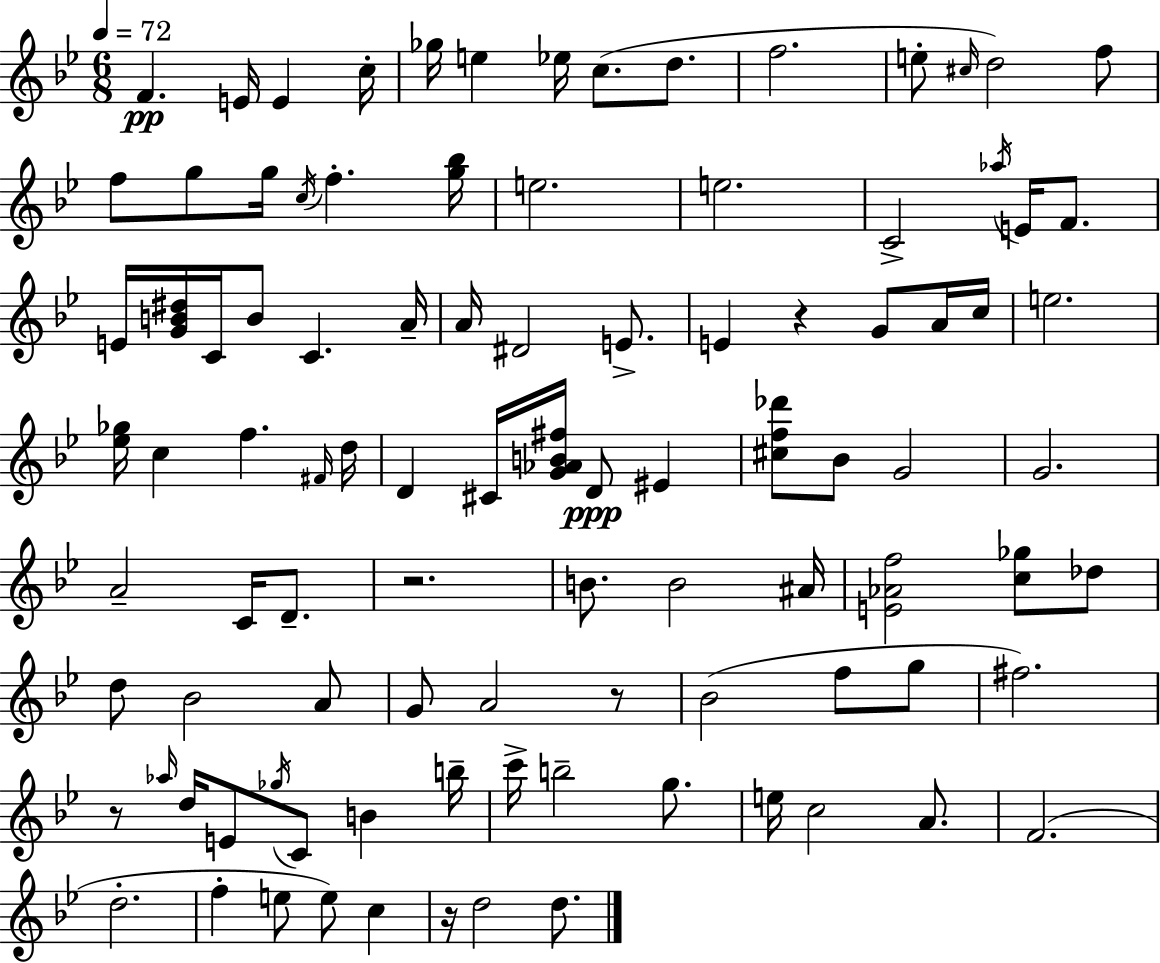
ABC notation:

X:1
T:
M:6/8
L:1/8
Q:1/4=72
K:Bb
!pp!F3 =E/2 =E2 .c/2 | _g/2 =e2 _e/2 (c3/2 d3/2 | f6 | .=e {^c/2} d4) f |
f g g/2 {/c/2} .f3 [gb]/2 | =e6 | =e6 | !accent!C4 {/_a/2} =E/2 F3/2 |
=E/2 [G=B^d]/2 C/2 =B C3 !tenuto!A/2 | A/2 ^D4 !accent!=E3/2 | =E2 z2 G A/2 c/2 | =e6 |
[e_g]/2 c2 f3 {^F/2} d/2 | D2 ^C/2 [G_A=B^f]/2 !ppp!D ^E2 | [^cf_d'] B G4 | G6 |
!tenuto!A4 C/2 !tenuto!D3/2 | z6 | =B3/2 =B4 ^A/2 | [=E_Af]4 [c_g] _d |
d B4 A | G A4 z | (B4 f g | ^f6) |
z {_a/2} d/2 =E {/_g/2} C =B2 !tenuto!=b/2 | !accent!c'/2 !tenuto!=b4 g3/2 | =e/2 c4 A3/2 | (F6 |
.d6 | .f2 =e =e) c2 | z/2 d4 d3/2 |]